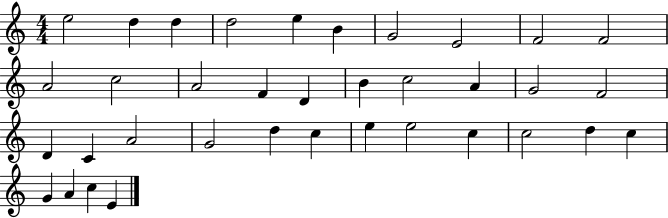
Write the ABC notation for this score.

X:1
T:
M:4/4
L:1/8
K:C
e4 d2 d2 | d4 e2 B2 | G4 E4 | F4 F4 |
A4 c4 | A4 F2 D2 | B2 c4 A2 | G4 F4 |
D2 C2 A4 | G4 d2 c2 | e2 e4 c2 | c4 d2 c2 |
G2 A2 c2 E2 |]